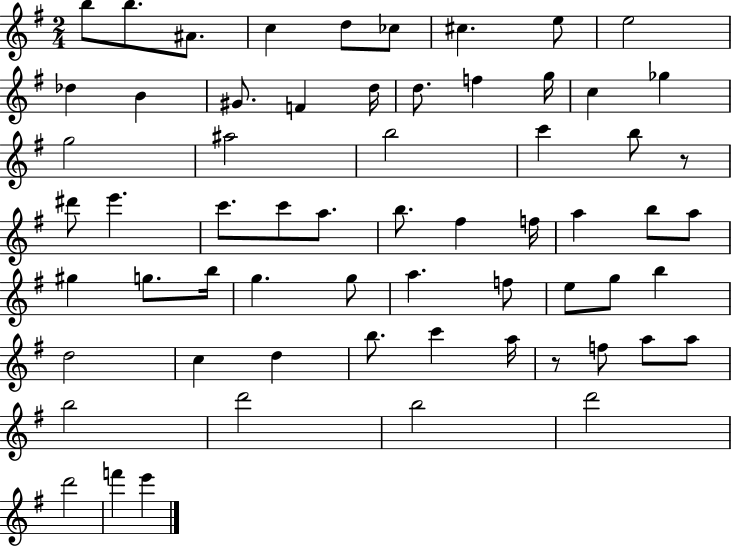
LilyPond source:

{
  \clef treble
  \numericTimeSignature
  \time 2/4
  \key g \major
  b''8 b''8. ais'8. | c''4 d''8 ces''8 | cis''4. e''8 | e''2 | \break des''4 b'4 | gis'8. f'4 d''16 | d''8. f''4 g''16 | c''4 ges''4 | \break g''2 | ais''2 | b''2 | c'''4 b''8 r8 | \break dis'''8 e'''4. | c'''8. c'''8 a''8. | b''8. fis''4 f''16 | a''4 b''8 a''8 | \break gis''4 g''8. b''16 | g''4. g''8 | a''4. f''8 | e''8 g''8 b''4 | \break d''2 | c''4 d''4 | b''8. c'''4 a''16 | r8 f''8 a''8 a''8 | \break b''2 | d'''2 | b''2 | d'''2 | \break d'''2 | f'''4 e'''4 | \bar "|."
}